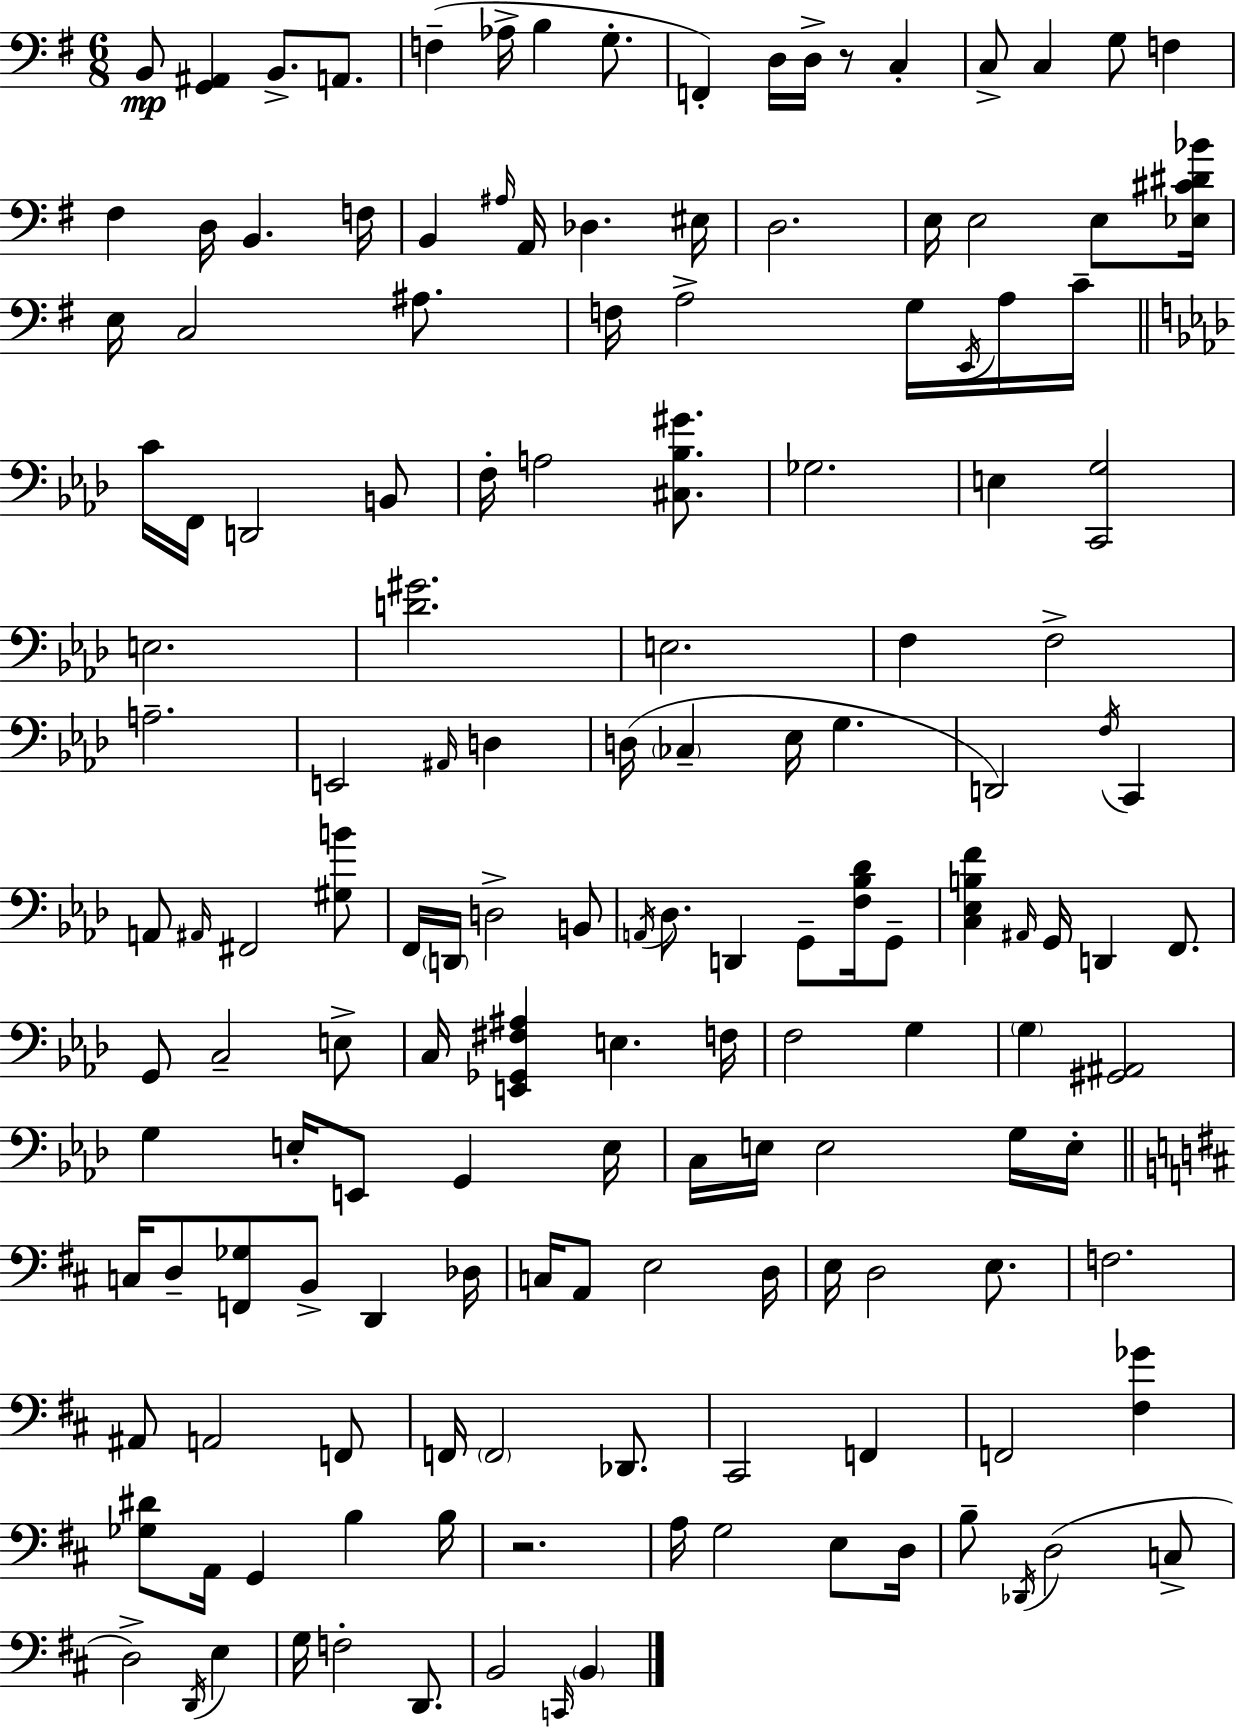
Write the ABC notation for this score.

X:1
T:
M:6/8
L:1/8
K:Em clef=bass
!mp!B,, [G,,^A,,]2 !accent!B,,3/2 =A,,3/2 | (!tenuto!=F,2 !accent!_A,/2 B,2 .G,3/2 | .=F,,2) D,/2 !accent!D,/2 z .C,2 | !accent!C, C,2 G, =F,2 |
F,2 D,/2 B,,3 =F,/2 | B,,2 {^A,/2} =A,,/2 _D,3 ^E,/2 | D,6 | E,/2 E,4 E, [_E,^C^D_B]/2 |
E,/2 C,4 ^A,3/2 | =F,/2 !accent!A,4 G,/2 {/E,,/2} A,/2 !tenuto!C/2 ||
K:Ab clef=bass
C/2 F,,/2 =D,,4 =B,, | .F,/2 =A,4 [^C,B,^G]3/2 | _G,6 | =E,2 [C,,G,]4 |
=E,6 | [=D^G]6 | =E,6 | F,2 !accent!F,4 |
!tenuto!=A,6 | =E,,4 {^A,,/2} =D,2 | (=D,/2 !tenuto!_C,2 E,/2 G,3 | =D,,4) {/F,/2} C,,2 |
=A,, {^A,,/2} ^F,,4 [^G,=B] | F,,/2 =D,,/2 !accent!=D,4 =B,, | {/=A,,/2} D,3/2 =D,,2 !tenuto!G,, [F,B,_D]/2 !tenuto!G,, | [C,E,=B,F]2 {^A,,/2} G,,/2 =D,,2 F,,3/2 |
G,, !tenuto!C,4 !accent!=E, | C,/2 [=E,,_G,,^F,^A,]2 =E,3 =F,/2 | F,4 G,2 | G,2 [^G,,^A,,]4 |
G,2 .=E,/2 =E,, G,,2 =E,/2 | C,/2 =E,/2 =E,4 G,/2 .=E,/2 ||
K:Bm clef=bass
=C,/2 !tenuto!D, [=F,,_G,] !accent!B,, D,,2 _D,/2 | =C,/2 A,, E,4 D,/2 | E,/2 D,4 E,3/2 | =F,6 |
^A,, =A,,4 =F,, | =F,,/2 =F,,4 _D,,3/2 | C,,4 =F,,2 | =F,,4 [^F,_G]2 |
[_G,^D] A,,/2 =G,,2 B,2 B,/2 | z6 | A,/2 G,4 E, D,/2 | !tenuto!B, {/_D,,/2} (=D,4 !accent!=C, |
!accent!D,4) {/D,,/2} E,2 | G,/2 .=F,4 D,,3/2 | B,,4 {=C,,/2} B,,2 |]